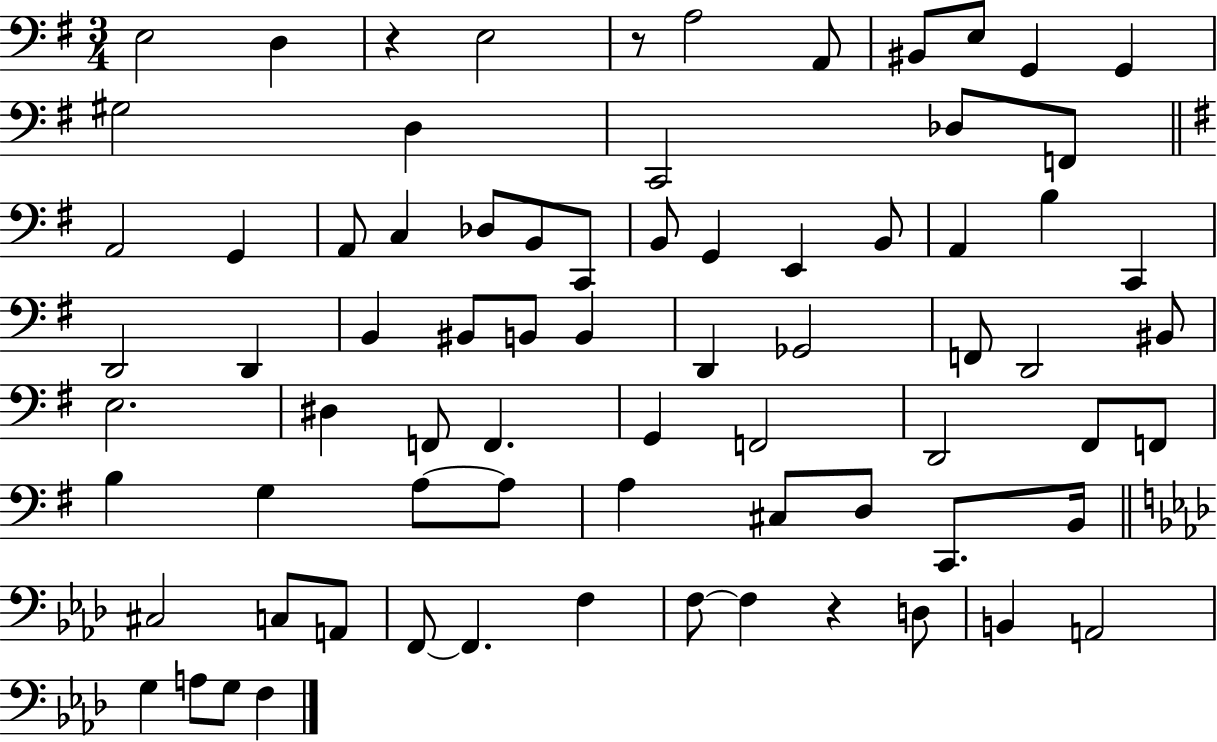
E3/h D3/q R/q E3/h R/e A3/h A2/e B#2/e E3/e G2/q G2/q G#3/h D3/q C2/h Db3/e F2/e A2/h G2/q A2/e C3/q Db3/e B2/e C2/e B2/e G2/q E2/q B2/e A2/q B3/q C2/q D2/h D2/q B2/q B#2/e B2/e B2/q D2/q Gb2/h F2/e D2/h B#2/e E3/h. D#3/q F2/e F2/q. G2/q F2/h D2/h F#2/e F2/e B3/q G3/q A3/e A3/e A3/q C#3/e D3/e C2/e. B2/s C#3/h C3/e A2/e F2/e F2/q. F3/q F3/e F3/q R/q D3/e B2/q A2/h G3/q A3/e G3/e F3/q